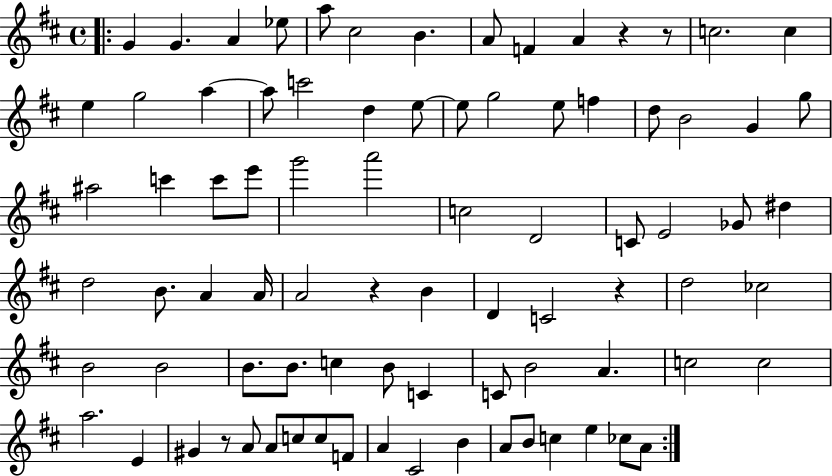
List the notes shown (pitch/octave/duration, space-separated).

G4/q G4/q. A4/q Eb5/e A5/e C#5/h B4/q. A4/e F4/q A4/q R/q R/e C5/h. C5/q E5/q G5/h A5/q A5/e C6/h D5/q E5/e E5/e G5/h E5/e F5/q D5/e B4/h G4/q G5/e A#5/h C6/q C6/e E6/e G6/h A6/h C5/h D4/h C4/e E4/h Gb4/e D#5/q D5/h B4/e. A4/q A4/s A4/h R/q B4/q D4/q C4/h R/q D5/h Cb5/h B4/h B4/h B4/e. B4/e. C5/q B4/e C4/q C4/e B4/h A4/q. C5/h C5/h A5/h. E4/q G#4/q R/e A4/e A4/e C5/e C5/e F4/e A4/q C#4/h B4/q A4/e B4/e C5/q E5/q Cb5/e A4/e